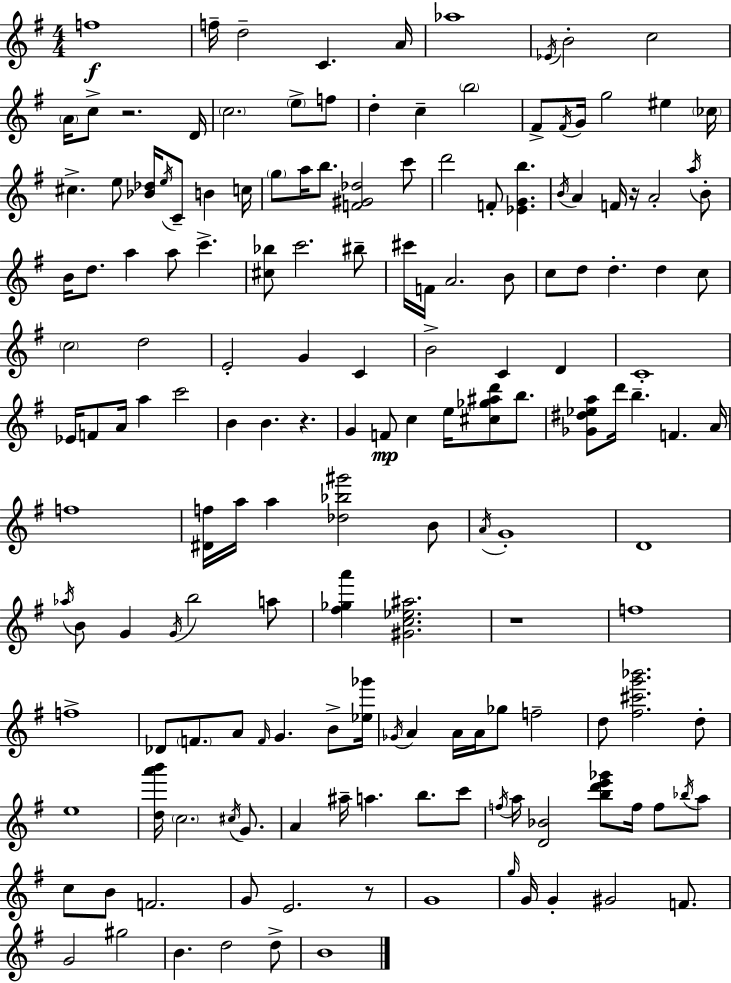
{
  \clef treble
  \numericTimeSignature
  \time 4/4
  \key g \major
  f''1\f | f''16-- d''2-- c'4. a'16 | aes''1 | \acciaccatura { ees'16 } b'2-. c''2 | \break \parenthesize a'16 c''8-> r2. d'16 | \parenthesize c''2. \parenthesize e''8-> f''8 | d''4-. c''4-- \parenthesize b''2 | fis'8-> \acciaccatura { fis'16 } g'16 g''2 eis''4 \parenthesize ces''16 | \break cis''4.-> e''8 <bes' des''>16 \acciaccatura { e''16 } c'8-- b'4 c''16 | \parenthesize g''8 a''16 b''8. <f' gis' des''>2 c'''8 | d'''2 f'8-. <ees' g' b''>4. | \acciaccatura { b'16 } a'4 f'16 r16 a'2-. \acciaccatura { a''16 } b'8-. | \break b'16 d''8. a''4 a''8 c'''4.-> | <cis'' bes''>8 c'''2. bis''8-- | cis'''16 f'16 a'2. b'8 | c''8 d''8 d''4.-. d''4 c''8 | \break \parenthesize c''2 d''2 | e'2-. g'4 c'4 | b'2-> c'4 d'4 | c'1-. | \break ees'16 f'8 a'16 a''4 c'''2 | b'4 b'4. r4. | g'4 f'8\mp c''4 e''16 <cis'' ges'' ais'' d'''>8 b''8. | <ges' dis'' ees'' a''>8 d'''16 b''4.-- f'4. a'16 | \break f''1 | <dis' f''>16 a''16 a''4 <des'' bes'' gis'''>2 b'8 | \acciaccatura { a'16 } g'1-. | d'1 | \break \acciaccatura { aes''16 } b'8 g'4 \acciaccatura { g'16 } b''2 a''8 | <fis'' ges'' a'''>4 <gis' c'' ees'' ais''>2. | r1 | f''1 | \break f''1-> | des'8 \parenthesize f'8. a'8 \grace { f'16 } g'4. b'8-> <ees'' ges'''>16 | \acciaccatura { ges'16 } a'4 a'16 a'16 ges''8 f''2-- | d''8 <fis'' cis''' g''' bes'''>2. d''8-. | \break e''1 | <d'' a''' b'''>16 \parenthesize c''2. \acciaccatura { cis''16 } g'8. | a'4 ais''16-- a''4. b''8. c'''8 | \acciaccatura { f''16 } a''16 <d' bes'>2 <b'' d''' e''' ges'''>8 f''16 f''8 \acciaccatura { bes''16 } a''8 | \break c''8 b'8 f'2. | g'8 e'2. r8 | g'1 | \grace { g''16 } g'16 g'4-. gis'2 f'8. | \break g'2 gis''2 | b'4. d''2 d''8-> | b'1 | \bar "|."
}